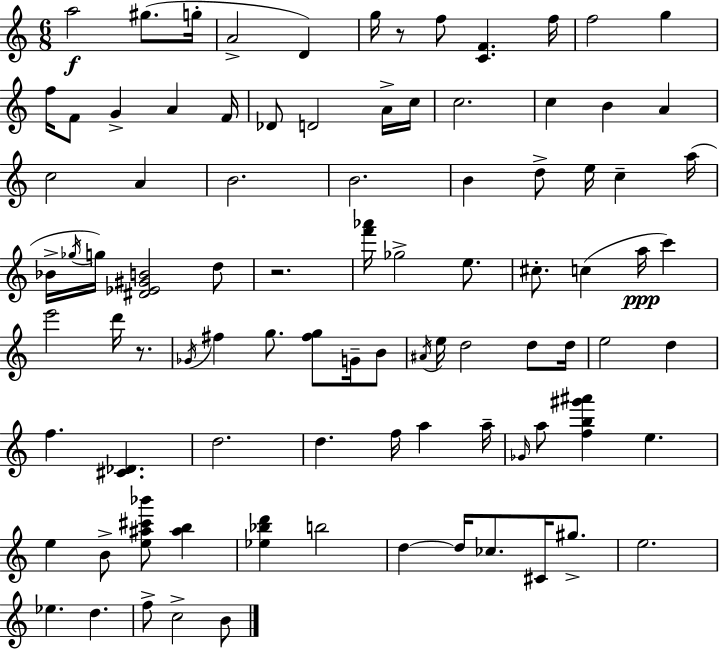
A5/h G#5/e. G5/s A4/h D4/q G5/s R/e F5/e [C4,F4]/q. F5/s F5/h G5/q F5/s F4/e G4/q A4/q F4/s Db4/e D4/h A4/s C5/s C5/h. C5/q B4/q A4/q C5/h A4/q B4/h. B4/h. B4/q D5/e E5/s C5/q A5/s Bb4/s {Gb5/s} G5/s [D#4,Eb4,G#4,B4]/h D5/e R/h. [F6,Ab6]/s Gb5/h E5/e. C#5/e. C5/q A5/s C6/q E6/h D6/s R/e. {Gb4/s} F#5/q G5/e. [F#5,G5]/e G4/s B4/e {A#4/s} E5/s D5/h D5/e D5/s E5/h D5/q F5/q. [C#4,Db4]/q. D5/h. D5/q. F5/s A5/q A5/s {Gb4/s} A5/e [F5,B5,G#6,A#6]/q E5/q. E5/q B4/e [E5,A#5,C#6,Bb6]/e [A#5,B5]/q [Eb5,Bb5,D6]/q B5/h D5/q D5/s Cb5/e. C#4/s G#5/e. E5/h. Eb5/q. D5/q. F5/e C5/h B4/e